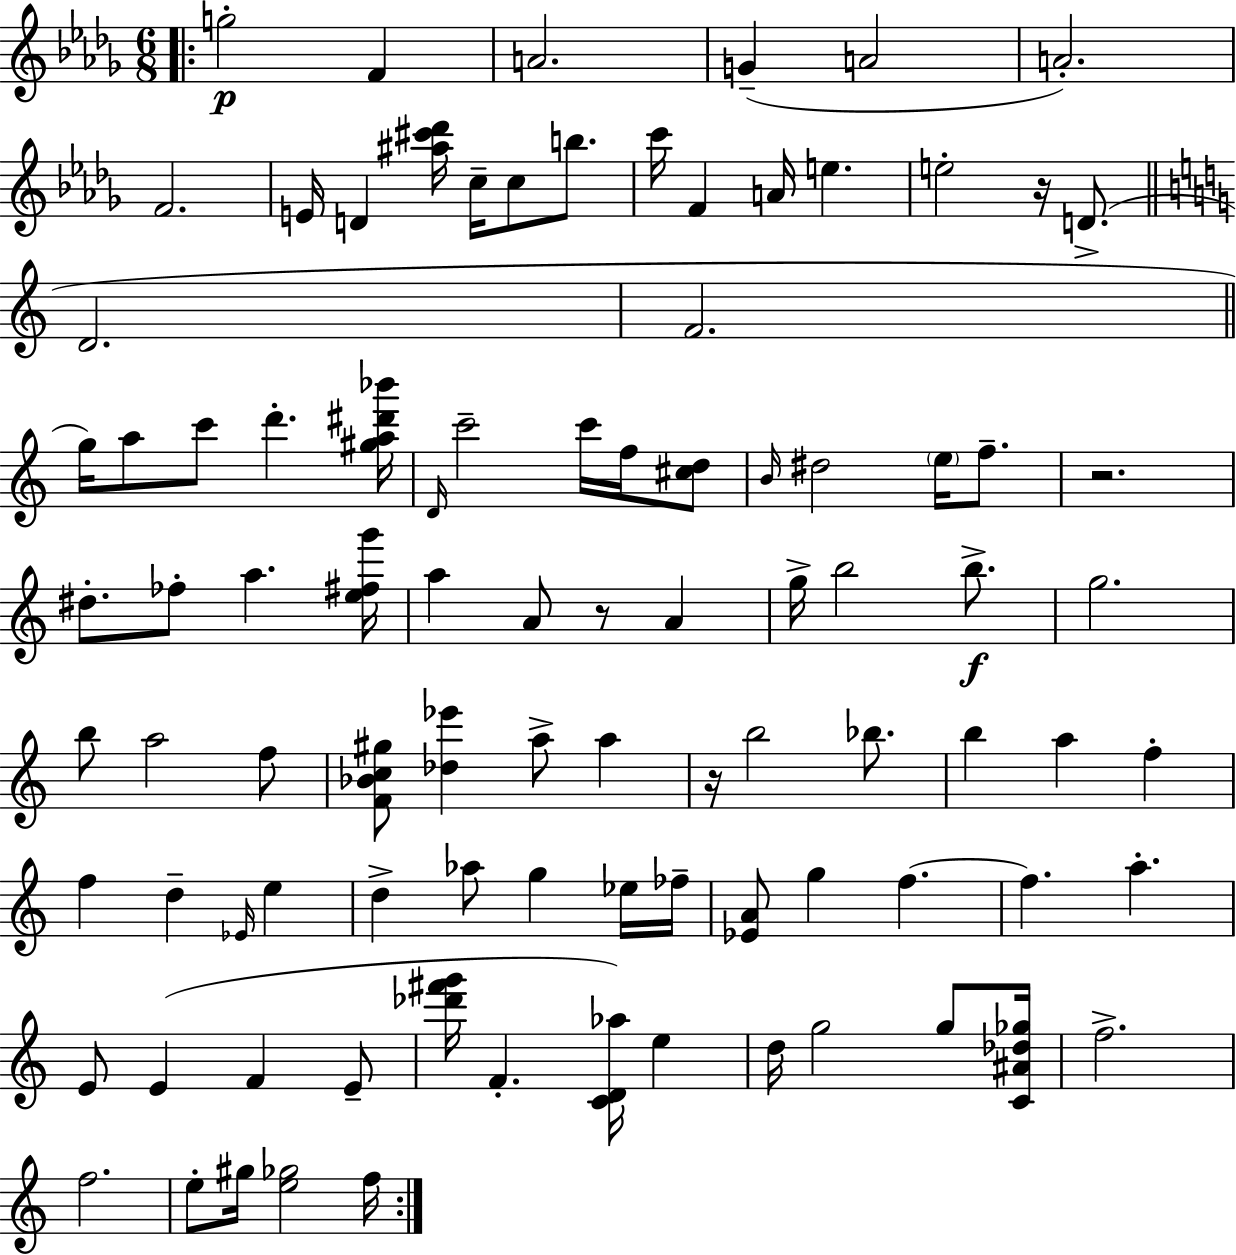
G5/h F4/q A4/h. G4/q A4/h A4/h. F4/h. E4/s D4/q [A#5,C#6,Db6]/s C5/s C5/e B5/e. C6/s F4/q A4/s E5/q. E5/h R/s D4/e. D4/h. F4/h. G5/s A5/e C6/e D6/q. [G#5,A5,D#6,Bb6]/s {D4/s} C6/h C6/s F5/s [C#5,D5]/e {B4/s} D#5/h E5/s F5/e. R/h. D#5/e. Fb5/e A5/q. [E5,F#5,G6]/s A5/q A4/e R/e A4/q G5/s B5/h B5/e. G5/h. B5/e A5/h F5/e [F4,Bb4,C5,G#5]/e [Db5,Eb6]/q A5/e A5/q R/s B5/h Bb5/e. B5/q A5/q F5/q F5/q D5/q {Eb4/s} E5/q D5/q Ab5/e G5/q Eb5/s Fb5/s [Eb4,A4]/e G5/q F5/q. F5/q. A5/q. E4/e E4/q F4/q E4/e [Db6,F#6,G6]/s F4/q. [C4,D4,Ab5]/s E5/q D5/s G5/h G5/e [C4,A#4,Db5,Gb5]/s F5/h. F5/h. E5/e G#5/s [E5,Gb5]/h F5/s